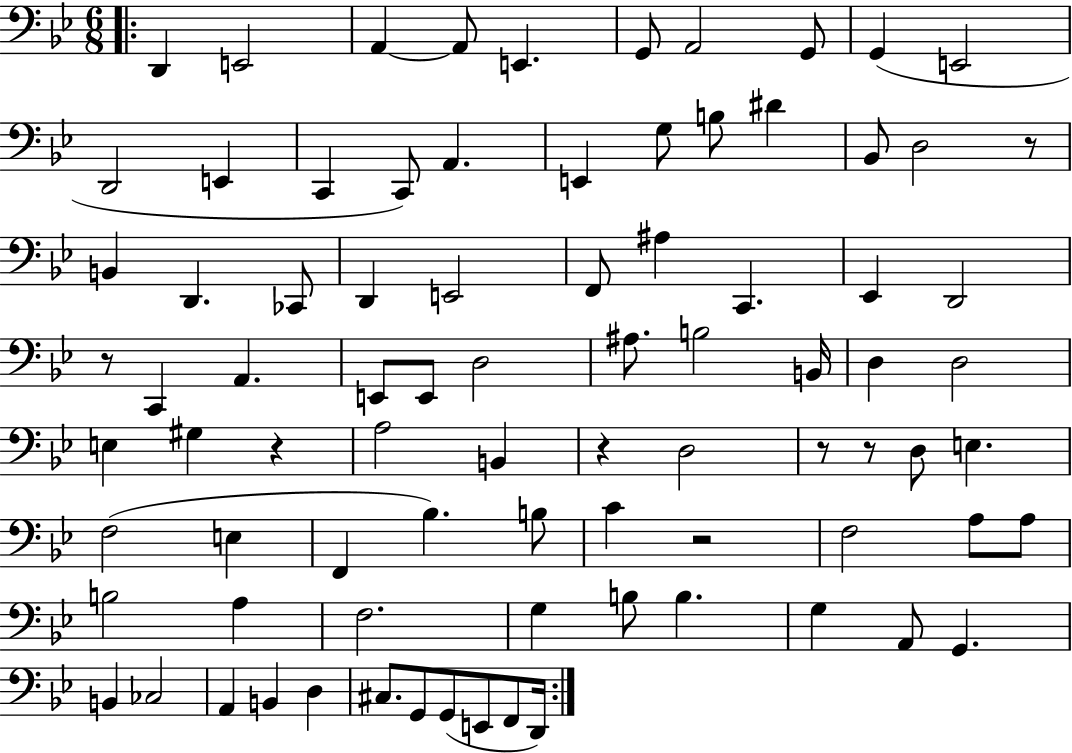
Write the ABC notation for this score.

X:1
T:
M:6/8
L:1/8
K:Bb clef=bass
|: D,,2 =E,,4 | A,,2- A,, =E,,3 | G,, A,,4 G,, | (G,,2 =E,,4 |
D,,4 =E,,2 | C,,2 C,,) A,,3 | =E,,2 G, =B, ^D2 | B,, D,4 z |
=B,,2 D,,3 _C,, | D,,2 =E,,4 | F,, ^A,2 C,,3 | E,,2 D,,4 |
z C,,2 A,,3 | =E,, =E,, D,4 | ^A,3/2 =B,4 =B,,/2 | D,2 D,4 |
=E,2 ^G,2 z2 | A,4 =B,,2 | z2 D,4 | z z D, =E,3 |
(F,4 =E,2 | F,,2 B,3) =B, | C2 z4 | F,4 A, A, |
=B,4 A,2 | F,6 | G,2 =B, =B,3 | G,2 A,, G,,3 |
=B,,2 _C,4 | A,,2 =B,,2 D,2 | ^C,3/2 G,, (G,, =E,, F,, D,,/2) :|